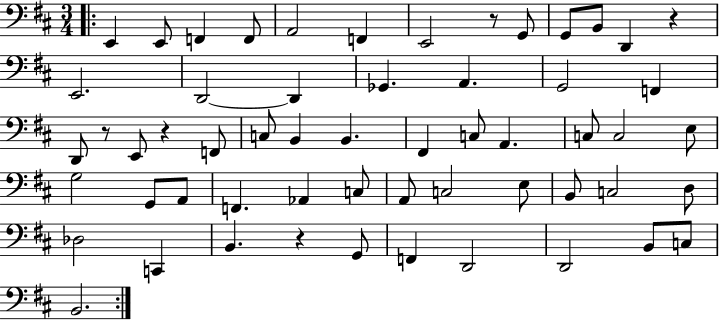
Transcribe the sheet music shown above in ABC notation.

X:1
T:
M:3/4
L:1/8
K:D clef=bass
|: E,,2 E,, =F,,2 =F,, | A,,4 =F,,2 | E,,4 z G,, | G,, B,, D,,2 z2 |
E,,6 | D,,4- D,,2 | _G,,3 A,,3 | G,,4 =F,,2 |
D,, z E,, z2 =F,, | =C, B,,2 B,,3 | F,,2 =C, A,,3 | =C, =C,4 E, |
G,4 G,, A,, | =F,,3 _A,,2 =C, | A,, =C,4 E, | B,, =C,4 D, |
_D,4 =C,,2 | B,,3 z2 G,, | =F,,2 D,,4 | D,,4 B,, =C, |
B,,6 :|